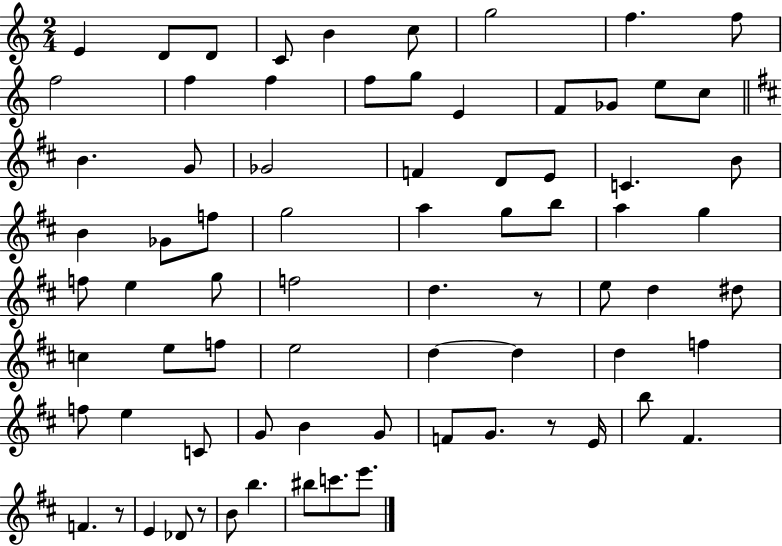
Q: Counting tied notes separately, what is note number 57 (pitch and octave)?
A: B4